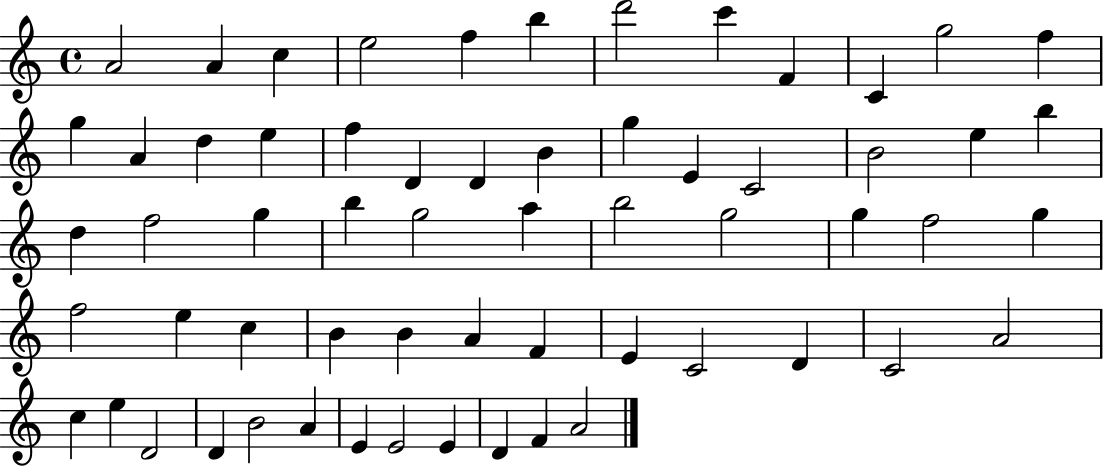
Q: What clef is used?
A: treble